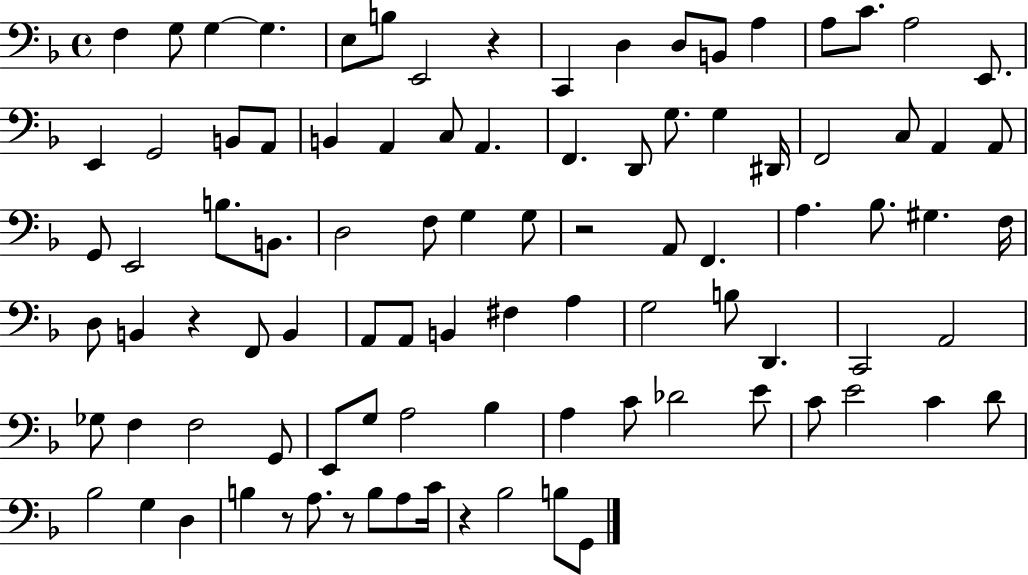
{
  \clef bass
  \time 4/4
  \defaultTimeSignature
  \key f \major
  f4 g8 g4~ g4. | e8 b8 e,2 r4 | c,4 d4 d8 b,8 a4 | a8 c'8. a2 e,8. | \break e,4 g,2 b,8 a,8 | b,4 a,4 c8 a,4. | f,4. d,8 g8. g4 dis,16 | f,2 c8 a,4 a,8 | \break g,8 e,2 b8. b,8. | d2 f8 g4 g8 | r2 a,8 f,4. | a4. bes8. gis4. f16 | \break d8 b,4 r4 f,8 b,4 | a,8 a,8 b,4 fis4 a4 | g2 b8 d,4. | c,2 a,2 | \break ges8 f4 f2 g,8 | e,8 g8 a2 bes4 | a4 c'8 des'2 e'8 | c'8 e'2 c'4 d'8 | \break bes2 g4 d4 | b4 r8 a8. r8 b8 a8 c'16 | r4 bes2 b8 g,8 | \bar "|."
}